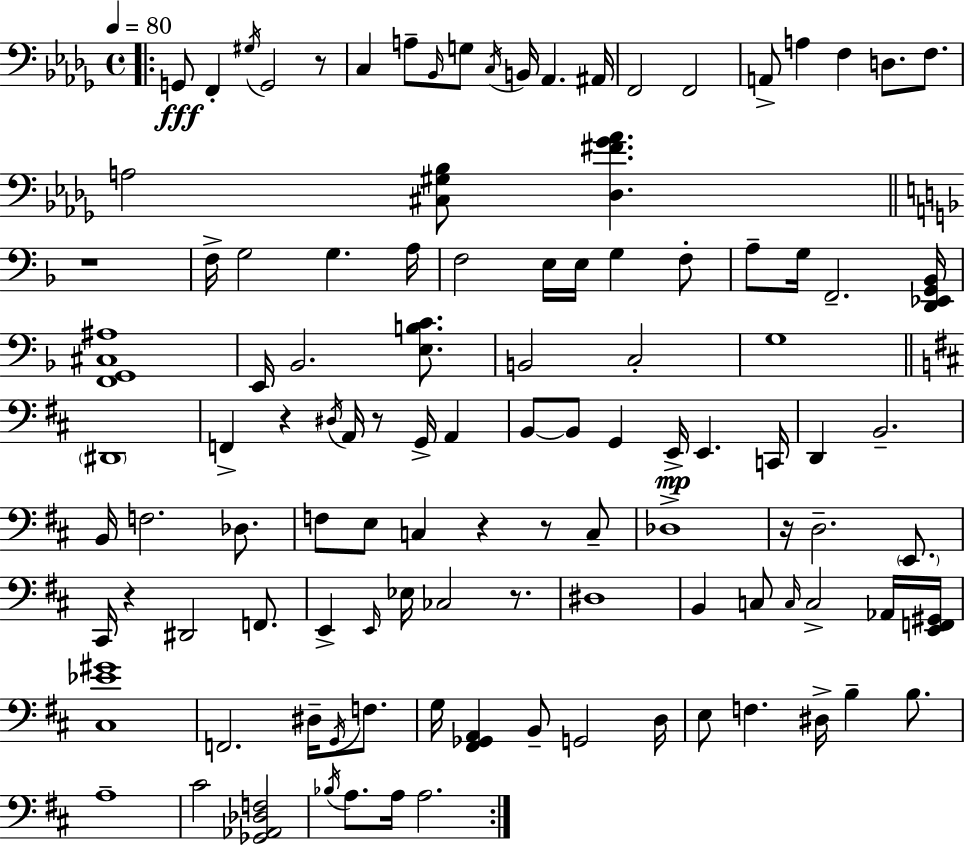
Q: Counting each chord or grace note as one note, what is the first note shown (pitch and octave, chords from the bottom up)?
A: G2